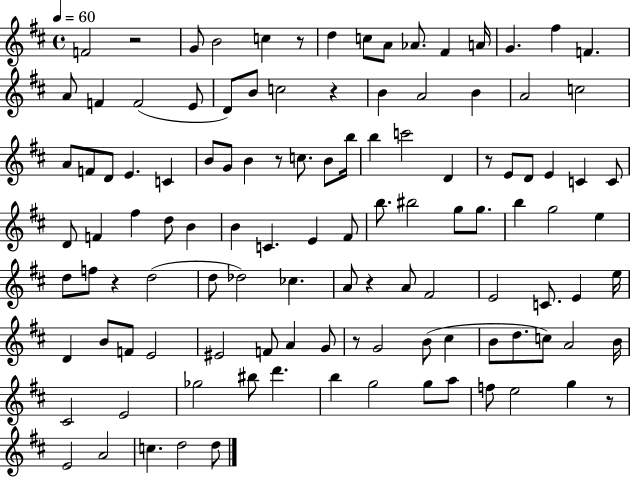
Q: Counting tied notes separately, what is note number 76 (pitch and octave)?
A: F4